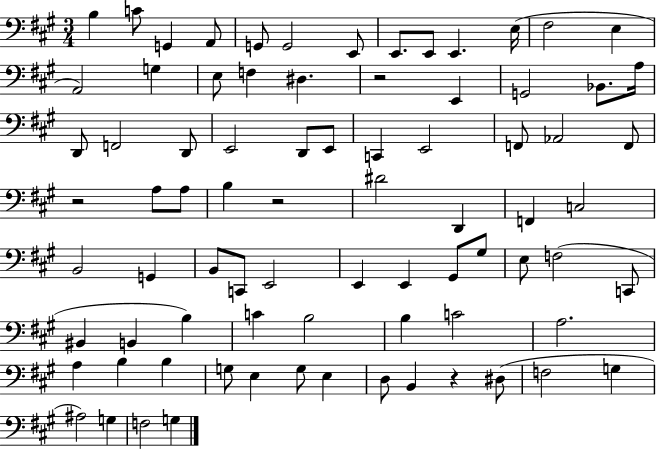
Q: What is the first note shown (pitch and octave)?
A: B3